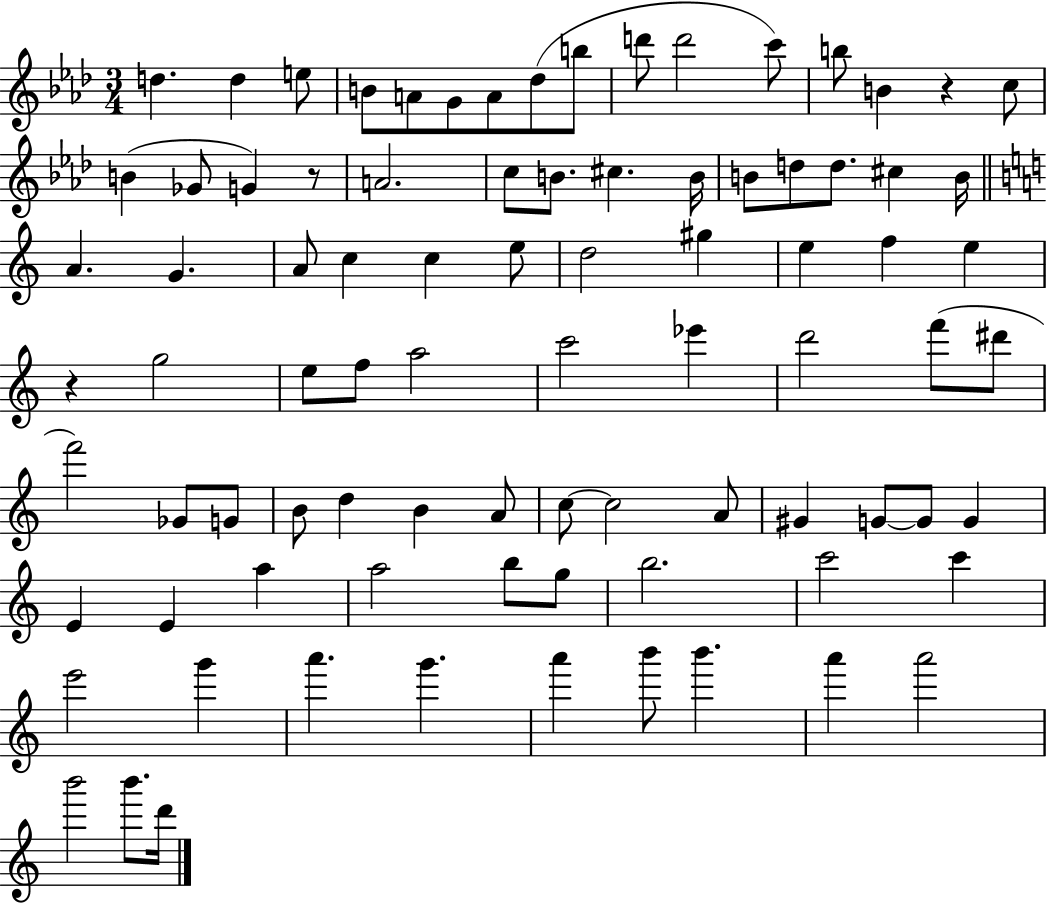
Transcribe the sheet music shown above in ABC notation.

X:1
T:
M:3/4
L:1/8
K:Ab
=d3 =d2 =e | =B =A G =A (d =b | =d' =d'4 c') | =b =B2 z2 c |
(=B2 _G =G2) z | =A6 | c =B3/2 ^c3 =B/2 | =B =d =d3/2 ^c2 =B/2 ||
K:Am
A3 G3 | A c2 c2 e | d4 ^g2 | e2 f2 e2 |
z2 g4 | e f a4 | c'4 _e'2 | d'4 (f' ^d' |
f'4) _G =G | B d2 B2 A | c- c4 A | ^G2 =G- =G =G2 |
E2 E2 a2 | a4 b g | b6 | c'4 c'2 |
e'4 g'2 | a'3 g'3 | a'2 b' b'3 | a'2 a'4 |
b'4 b'3/2 d'/2 |]